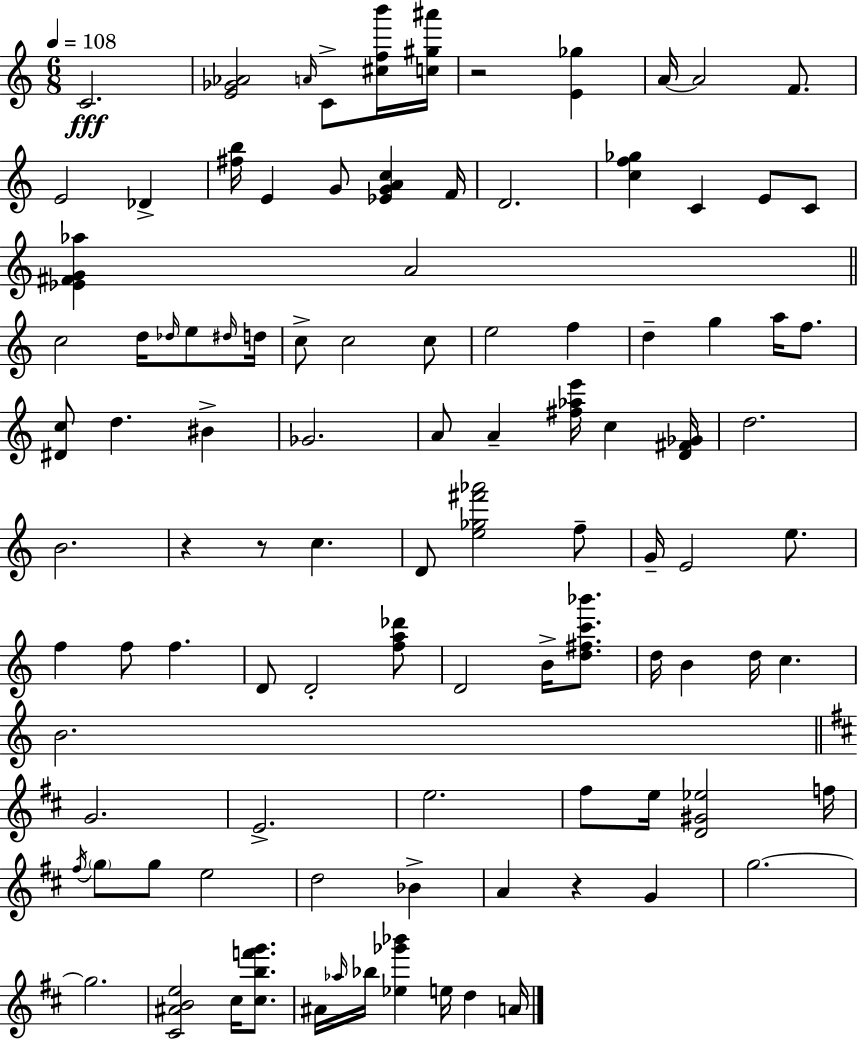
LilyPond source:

{
  \clef treble
  \numericTimeSignature
  \time 6/8
  \key c \major
  \tempo 4 = 108
  c'2.\fff | <e' ges' aes'>2 \grace { a'16 } c'8-> <cis'' f'' b'''>16 <c'' gis'' ais'''>16 | r2 <e' ges''>4 | a'16~ a'2 f'8. | \break e'2 des'4-> | <fis'' b''>16 e'4 g'8 <ees' g' a' c''>4 f'16 | d'2. | <c'' f'' ges''>4 c'4 e'8 c'8 | \break <ees' fis' g' aes''>4 a'2 | \bar "||" \break \key a \minor c''2 d''16 \grace { des''16 } e''8 \grace { dis''16 } d''16 | c''8-> c''2 c''8 | e''2 f''4 | d''4-- g''4 a''16 f''8. | \break <dis' c''>8 d''4. bis'4-> | ges'2. | a'8 a'4-- <fis'' aes'' e'''>16 c''4 <d' fis' ges'>16 | d''2. | \break b'2. | r4 r8 c''4. | d'8 <e'' ges'' fis''' aes'''>2 f''8-- | g'16-- e'2 e''8. | \break f''4 f''8 f''4. | d'8 d'2-. <f'' a'' des'''>8 | d'2 b'16-> <d'' fis'' c''' bes'''>8. | d''16 b'4 d''16 c''4. | \break b'2. | \bar "||" \break \key d \major g'2. | e'2.-> | e''2. | fis''8 e''16 <d' gis' ees''>2 f''16 | \break \acciaccatura { fis''16 } \parenthesize g''8 g''8 e''2 | d''2 bes'4-> | a'4 r4 g'4 | g''2.~ | \break g''2. | <cis' ais' b' e''>2 cis''16 <cis'' b'' f''' g'''>8. | ais'16 \grace { aes''16 } bes''16 <ees'' ges''' bes'''>4 e''16 d''4 a'16 | \bar "|."
}